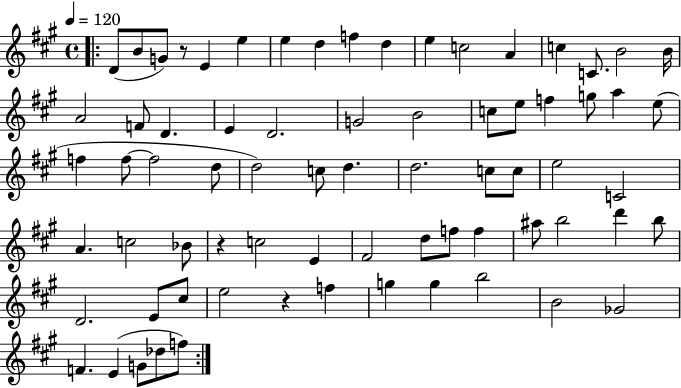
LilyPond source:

{
  \clef treble
  \time 4/4
  \defaultTimeSignature
  \key a \major
  \tempo 4 = 120
  \repeat volta 2 { \bar ".|:" d'8( b'8 g'8) r8 e'4 e''4 | e''4 d''4 f''4 d''4 | e''4 c''2 a'4 | c''4 c'8. b'2 b'16 | \break a'2 f'8 d'4. | e'4 d'2. | g'2 b'2 | c''8 e''8 f''4 g''8 a''4 e''8( | \break f''4 f''8~ f''2 d''8 | d''2) c''8 d''4. | d''2. c''8 c''8 | e''2 c'2 | \break a'4. c''2 bes'8 | r4 c''2 e'4 | fis'2 d''8 f''8 f''4 | ais''8 b''2 d'''4 b''8 | \break d'2. e'8 cis''8 | e''2 r4 f''4 | g''4 g''4 b''2 | b'2 ges'2 | \break f'4. e'4( g'8 des''8 f''8) | }
}